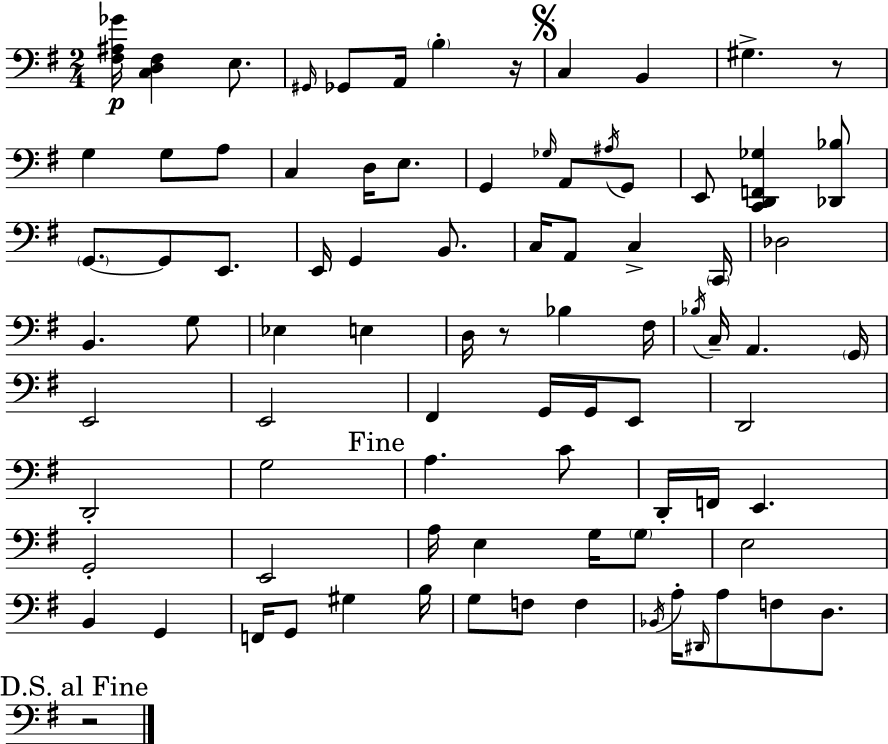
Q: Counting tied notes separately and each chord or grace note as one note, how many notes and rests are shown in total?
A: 86